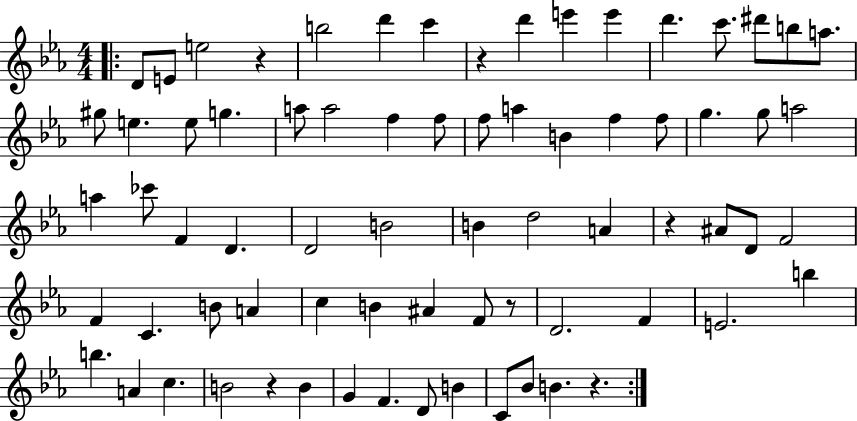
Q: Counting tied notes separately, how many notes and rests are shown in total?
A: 72